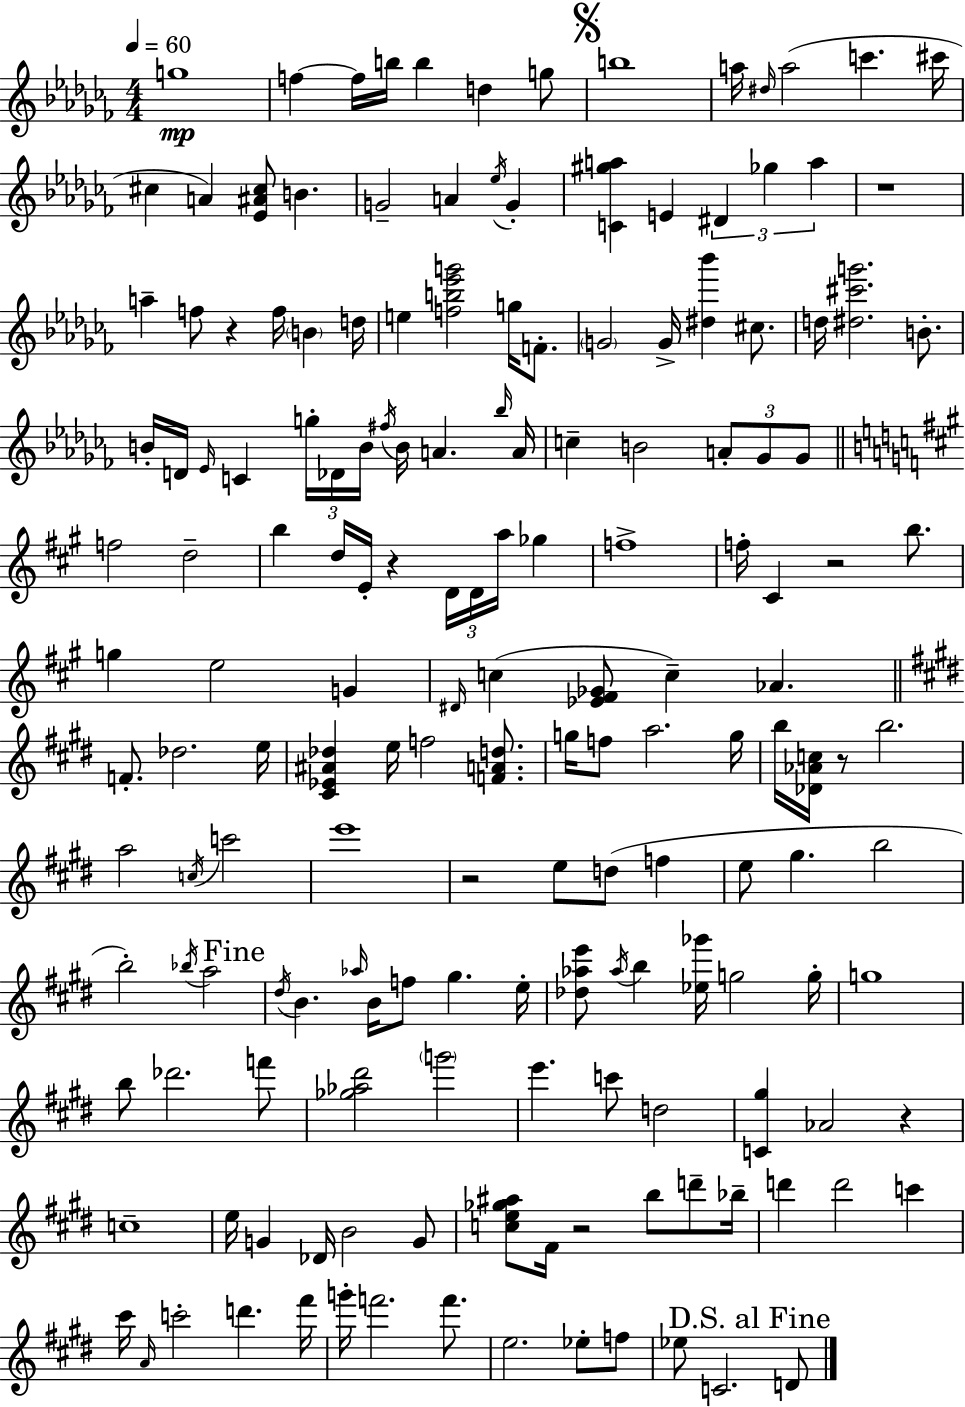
X:1
T:
M:4/4
L:1/8
Q:1/4=60
K:Abm
!mp!=g8 | =f2- =f/2 =b/2 =b2 =d2 =g !segno!| =b8 | =a/2 {^d/2} (=a4 =c'3 ^c'/2 |
^c2 =A2) [E^A^c] =B3 | !tenuto!=G4 =A2 {/e/2} .=G2 | [=C^g=a]2 =E2 (3^D2 _g2 =a2 | z8 |
!tenuto!=a2 =f z2 =f/2 =B2 =d/2 | =e2 [=f=b_e'=g']4 =g/2 .=F3/2 | =G4 !accent!=G/2 [^db']2 ^c3/2 | =d/2 [^d^c'=g']6 .=B3/2 |
.=B/2 =D/2 {E/2} =C2 (3.=g/2 _D/2 =B/2 {/^f/2} =B/2 =A3 {_b/2} =A/2 | !tenuto!=c2 =B4 (3.=A G G ||
K:A
=f4 !tenuto!d4 | b2 d/2 .E/2 z2 (3D/2 D/2 a/2 _g2 | !accent!=f8 | .=f/2 C2 z4 b3/2 |
=g2 e4 =G2 | {^D/2} (=c2 [_EF_G] !tenuto!=c2) _A3 ||
K:E
.=F3/2 _d6 e/2 | [C_E^A_d]2 =e/2 =f4 [=F=A=d]3/2 | =g/2 =f a6 =g/2 | b/2 [_D_A=c]/2 z b6 |
a4 {/=c/2} =c'4 | e'8 | z4 e (=d =f2 | e g3 b4 |
.b4) {/_b/2} a4 "^Fine"| {/d/2} B3 {_a/2} B/2 =f g3 .e/2 | [_d_ae'] {/_a/2} b2 [_e_g']/2 =g4 .=g/2 | =g8 |
b _d'6 =f' | [_g_ad']4 =g'4 | e'3 =c' =d4 | [=Cg]2 _A4 z2 |
!tenuto!=c8 | e/2 =G2 _D/2 B4 =G | [=ce_g^a] F/2 z4 b !tenuto!=d' !tenuto!_b/2 | =d'2 =d'4 =c'2 |
c'/2 {A/2} .=c'4 =d'3 f'/2 | .=g'/2 =f'6 =f'3/2 | e6 ._e =f | _e =C6 =D "^D.S. al Fine"|]